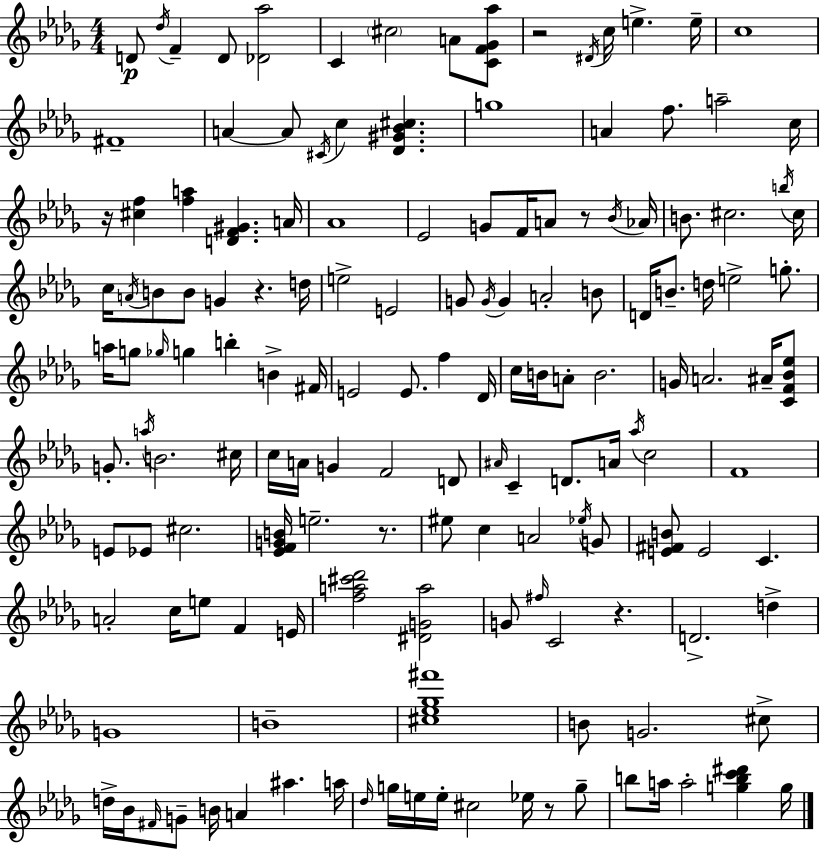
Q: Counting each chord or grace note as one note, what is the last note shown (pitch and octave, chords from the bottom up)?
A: G5